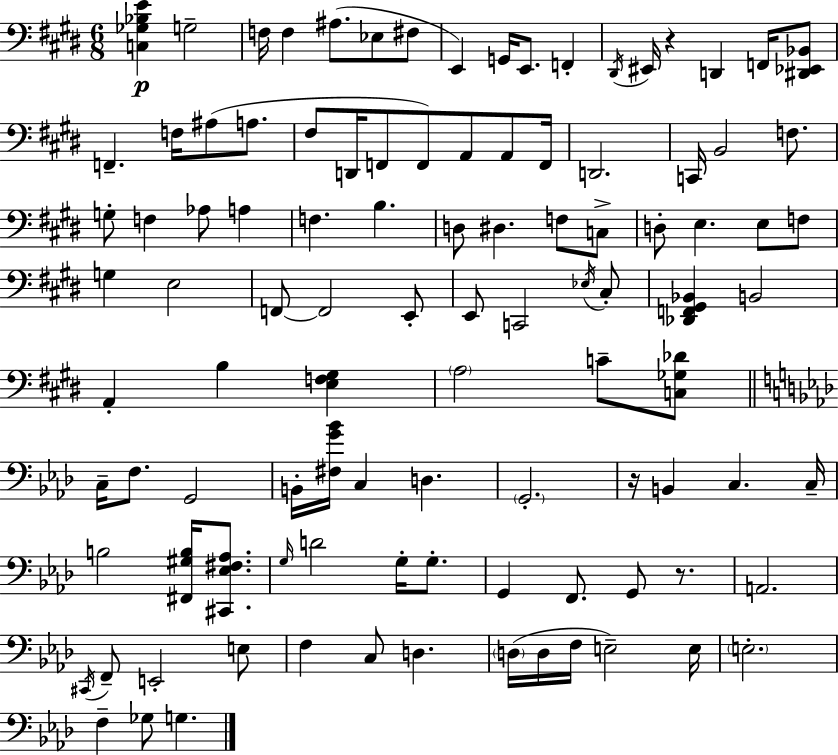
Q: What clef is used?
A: bass